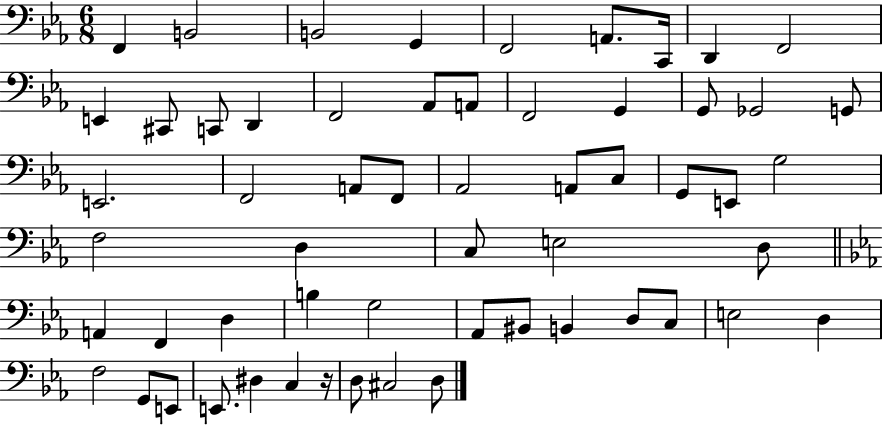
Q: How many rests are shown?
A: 1